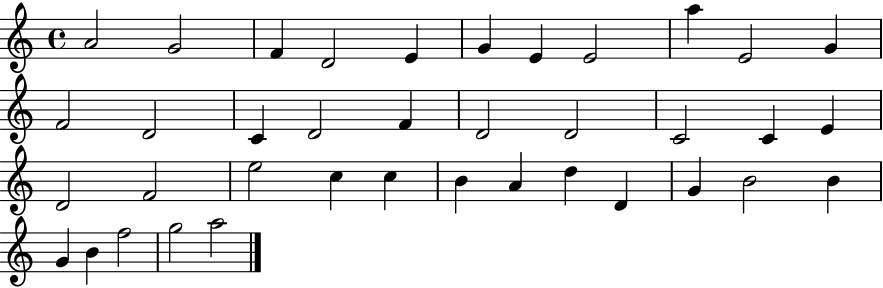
A4/h G4/h F4/q D4/h E4/q G4/q E4/q E4/h A5/q E4/h G4/q F4/h D4/h C4/q D4/h F4/q D4/h D4/h C4/h C4/q E4/q D4/h F4/h E5/h C5/q C5/q B4/q A4/q D5/q D4/q G4/q B4/h B4/q G4/q B4/q F5/h G5/h A5/h